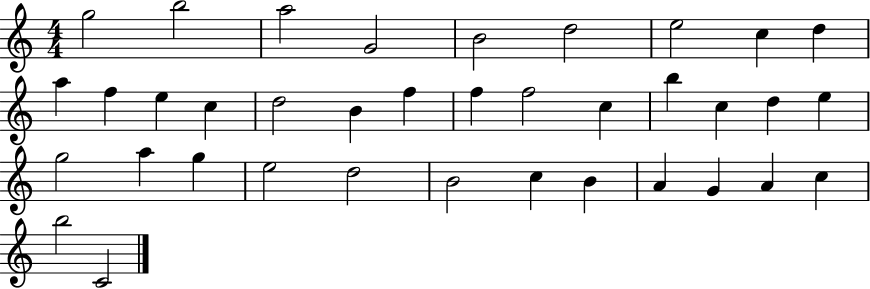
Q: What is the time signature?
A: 4/4